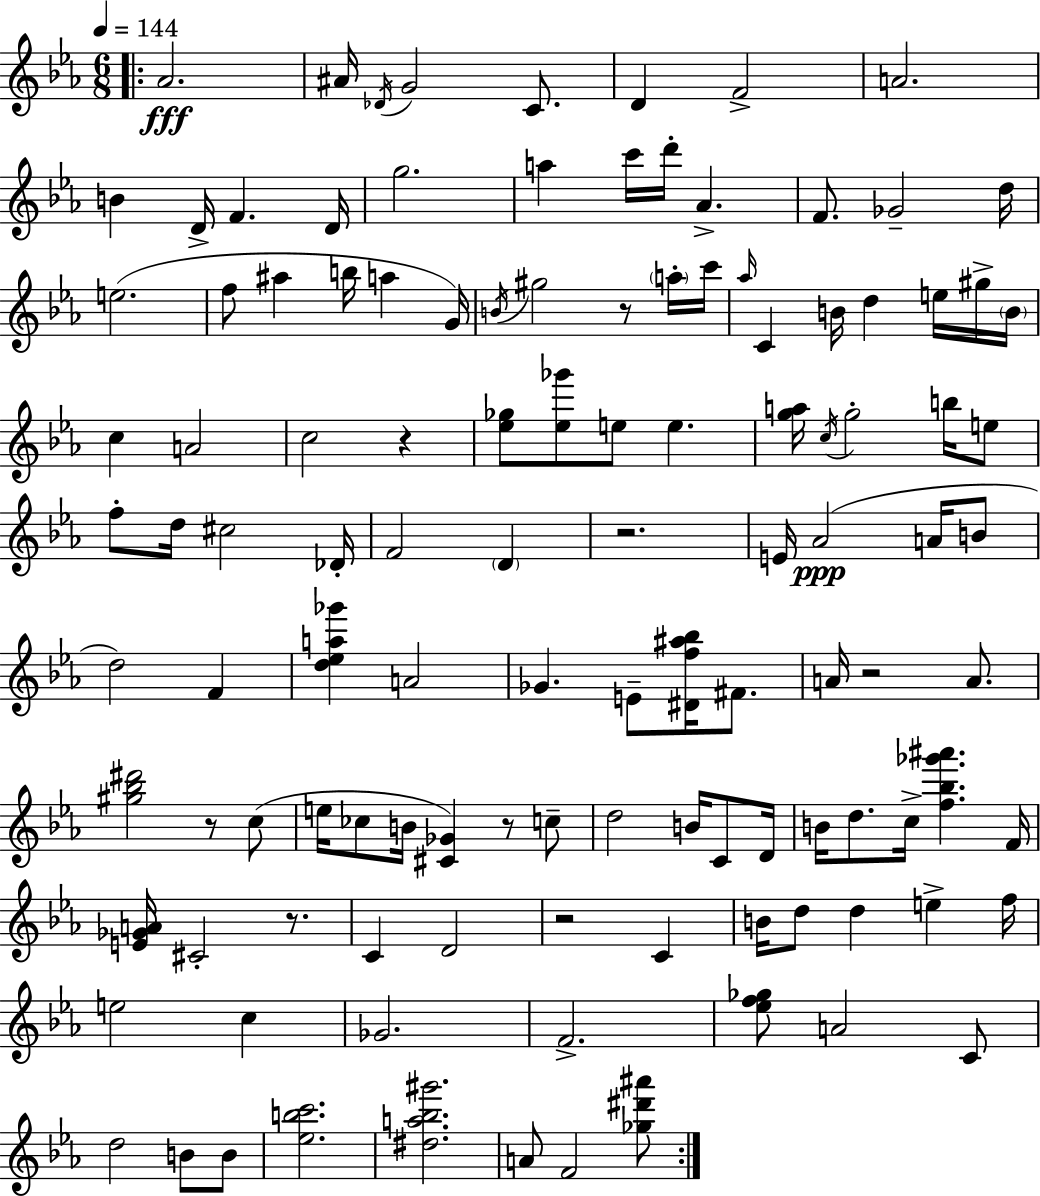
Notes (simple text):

Ab4/h. A#4/s {Db4/s} G4/h C4/e. D4/q F4/h A4/h. B4/q D4/s F4/q. D4/s G5/h. A5/q C6/s D6/s Ab4/q. F4/e. Gb4/h D5/s E5/h. F5/e A#5/q B5/s A5/q G4/s {B4/s} G#5/h R/e A5/s C6/s {Ab5/s} C4/q B4/s D5/q E5/s G#5/s B4/s C5/q A4/h C5/h R/q [Eb5,Gb5]/e [Eb5,Gb6]/e E5/e E5/q. [G5,A5]/s {C5/s} G5/h B5/s E5/e F5/e D5/s C#5/h Db4/s F4/h D4/q R/h. E4/s Ab4/h A4/s B4/e D5/h F4/q [D5,Eb5,A5,Gb6]/q A4/h Gb4/q. E4/e [D#4,F5,A#5,Bb5]/s F#4/e. A4/s R/h A4/e. [G#5,Bb5,D#6]/h R/e C5/e E5/s Cb5/e B4/s [C#4,Gb4]/q R/e C5/e D5/h B4/s C4/e D4/s B4/s D5/e. C5/s [F5,Bb5,Gb6,A#6]/q. F4/s [E4,Gb4,A4]/s C#4/h R/e. C4/q D4/h R/h C4/q B4/s D5/e D5/q E5/q F5/s E5/h C5/q Gb4/h. F4/h. [Eb5,F5,Gb5]/e A4/h C4/e D5/h B4/e B4/e [Eb5,B5,C6]/h. [D#5,A5,Bb5,G#6]/h. A4/e F4/h [Gb5,D#6,A#6]/e